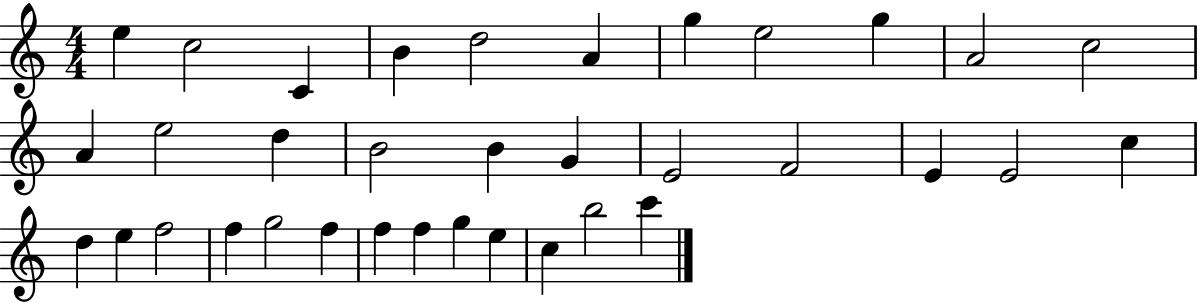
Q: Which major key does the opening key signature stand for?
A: C major